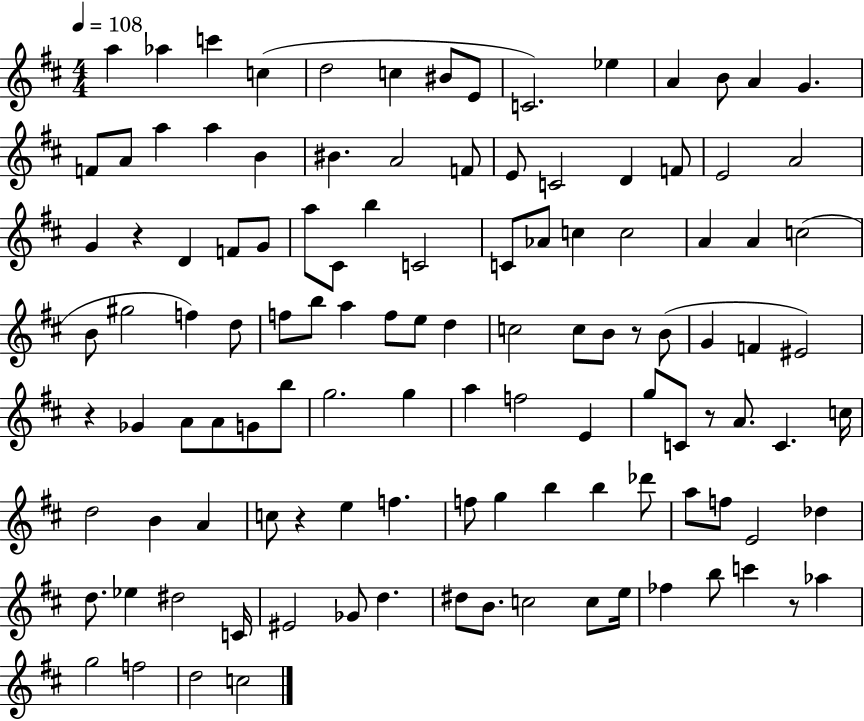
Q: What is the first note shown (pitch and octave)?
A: A5